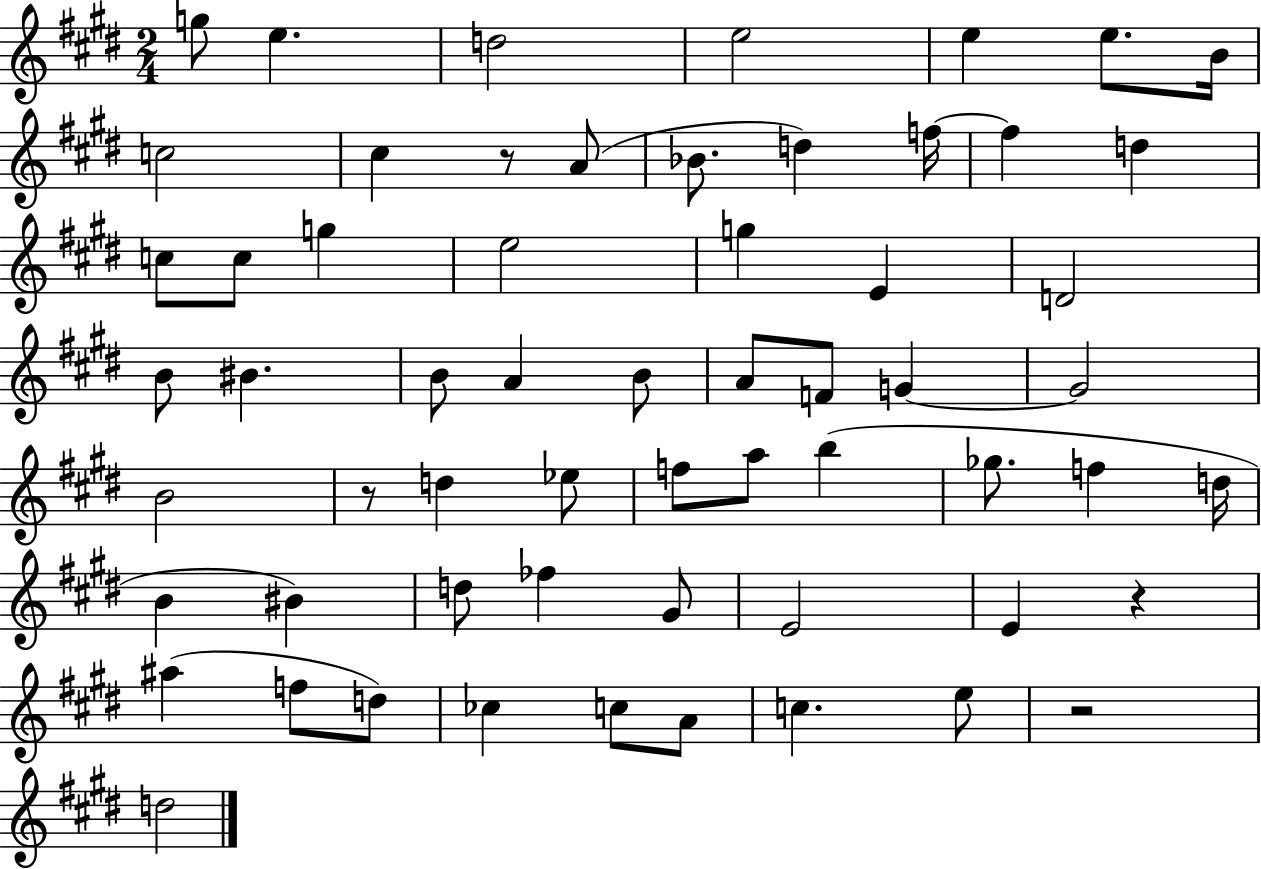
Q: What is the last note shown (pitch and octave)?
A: D5